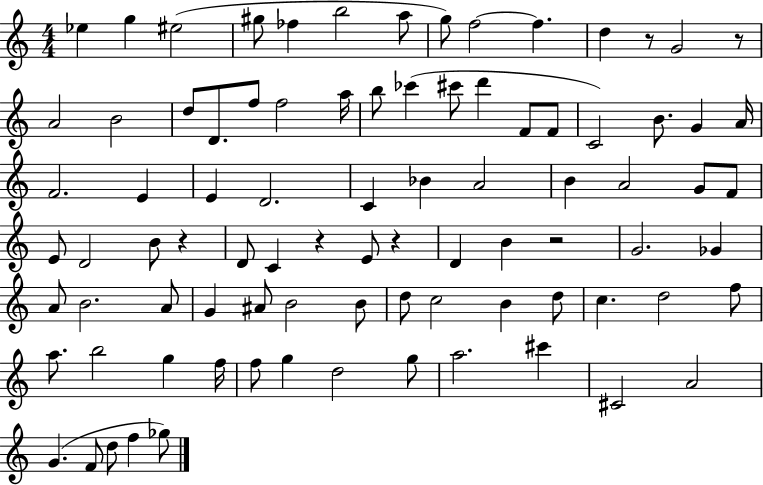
{
  \clef treble
  \numericTimeSignature
  \time 4/4
  \key c \major
  ees''4 g''4 eis''2( | gis''8 fes''4 b''2 a''8 | g''8) f''2~ f''4. | d''4 r8 g'2 r8 | \break a'2 b'2 | d''8 d'8. f''8 f''2 a''16 | b''8 ces'''4( cis'''8 d'''4 f'8 f'8 | c'2) b'8. g'4 a'16 | \break f'2. e'4 | e'4 d'2. | c'4 bes'4 a'2 | b'4 a'2 g'8 f'8 | \break e'8 d'2 b'8 r4 | d'8 c'4 r4 e'8 r4 | d'4 b'4 r2 | g'2. ges'4 | \break a'8 b'2. a'8 | g'4 ais'8 b'2 b'8 | d''8 c''2 b'4 d''8 | c''4. d''2 f''8 | \break a''8. b''2 g''4 f''16 | f''8 g''4 d''2 g''8 | a''2. cis'''4 | cis'2 a'2 | \break g'4.( f'8 d''8 f''4 ges''8) | \bar "|."
}